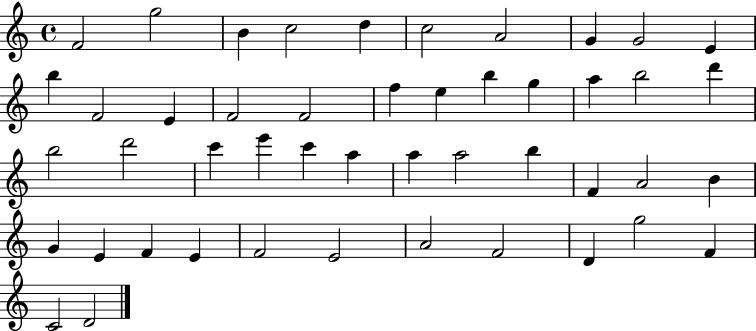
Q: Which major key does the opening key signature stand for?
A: C major